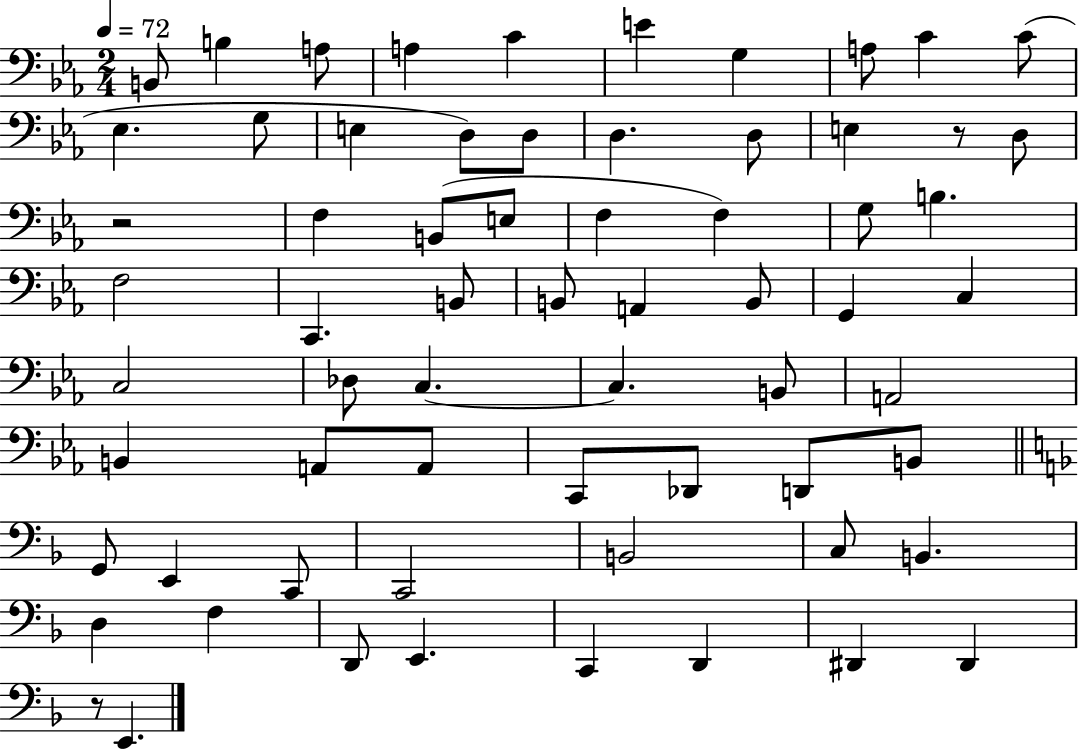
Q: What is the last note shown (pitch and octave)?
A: E2